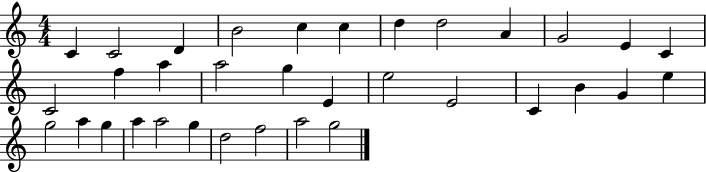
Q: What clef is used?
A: treble